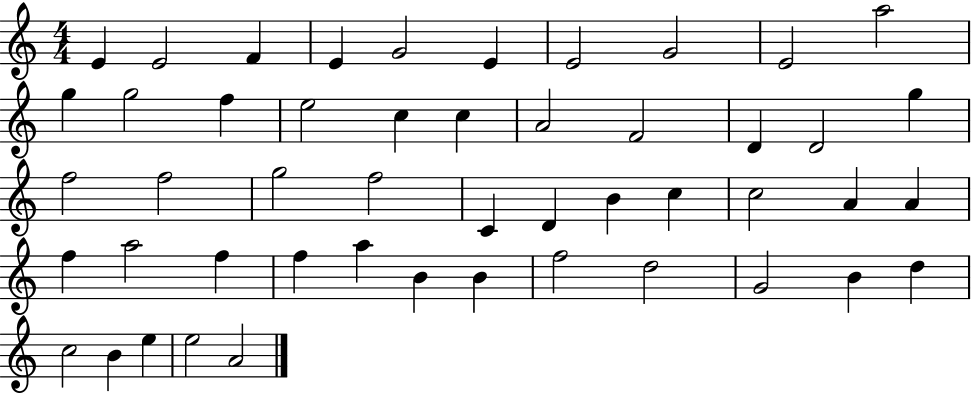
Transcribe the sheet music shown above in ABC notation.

X:1
T:
M:4/4
L:1/8
K:C
E2 E4 F2 | E2 G4 E2 | E4 G4 | E4 a4 |
g2 g4 f2 | e4 c2 c2 | A4 F4 | D2 D4 g2 |
f4 f4 | g4 f4 | C2 D2 B2 c2 | c4 A2 A2 |
f2 a4 f2 | f2 a2 B2 B2 | f4 d4 | G4 B2 d2 |
c4 B2 e2 | e4 A4 |]